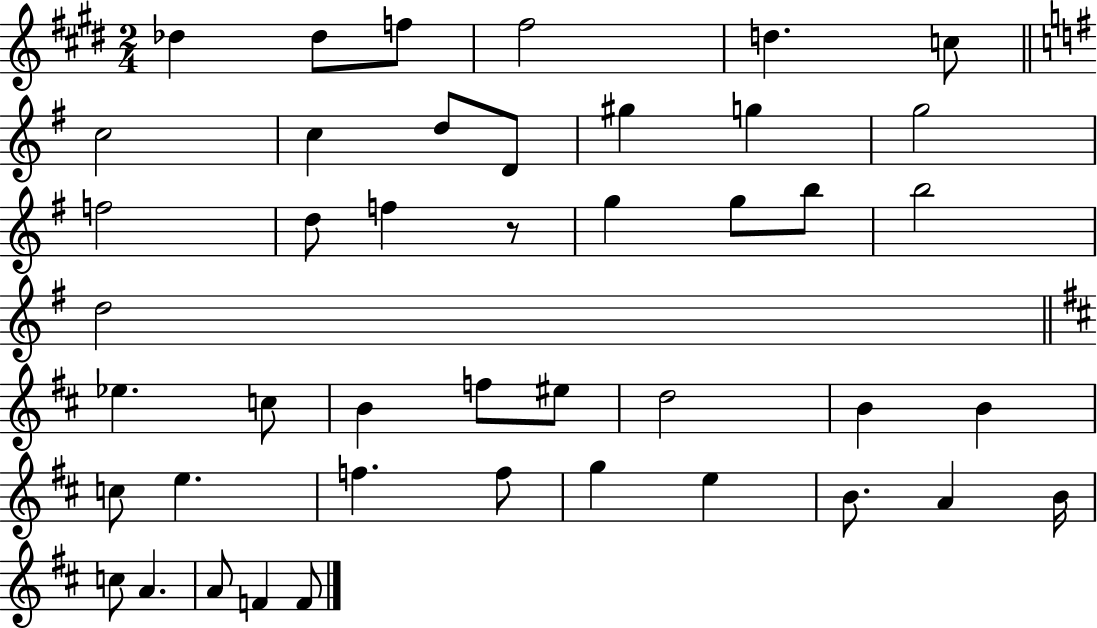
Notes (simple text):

Db5/q Db5/e F5/e F#5/h D5/q. C5/e C5/h C5/q D5/e D4/e G#5/q G5/q G5/h F5/h D5/e F5/q R/e G5/q G5/e B5/e B5/h D5/h Eb5/q. C5/e B4/q F5/e E#5/e D5/h B4/q B4/q C5/e E5/q. F5/q. F5/e G5/q E5/q B4/e. A4/q B4/s C5/e A4/q. A4/e F4/q F4/e